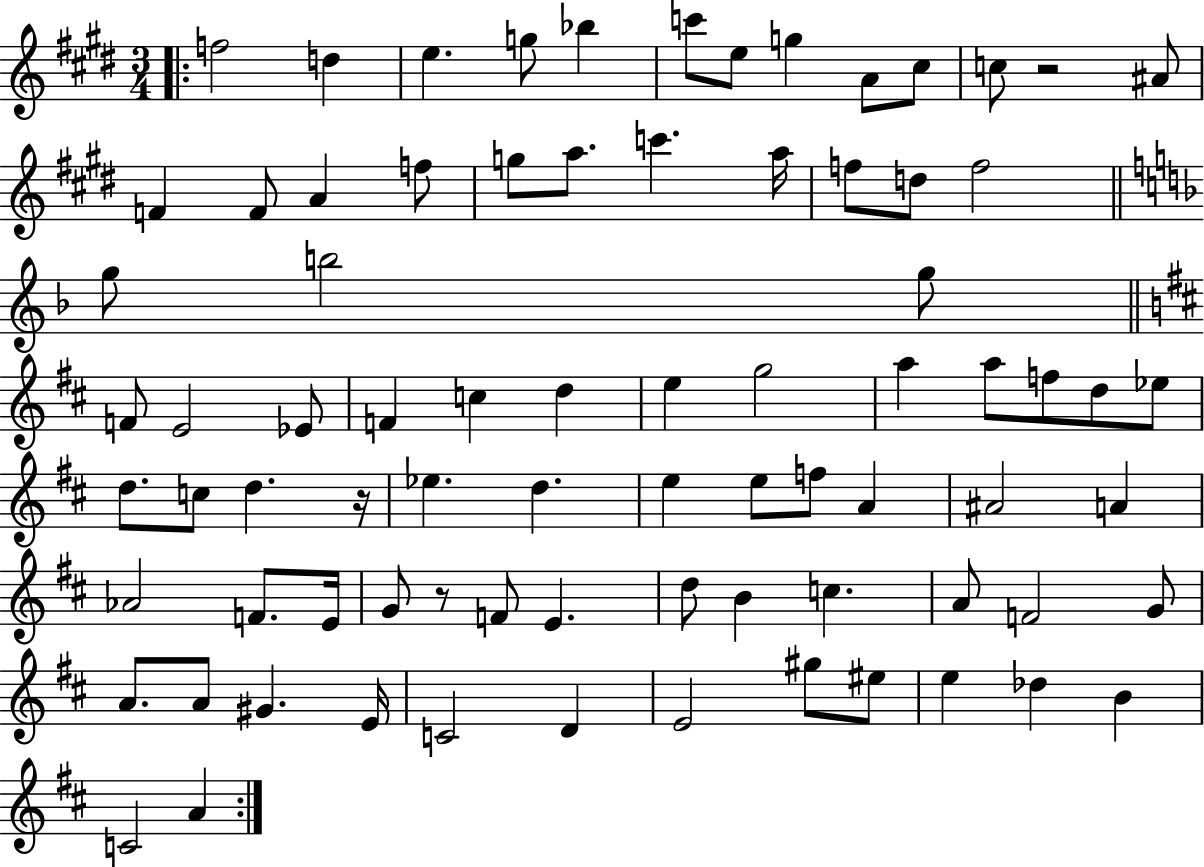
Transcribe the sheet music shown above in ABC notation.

X:1
T:
M:3/4
L:1/8
K:E
|: =f4 =d2 | e3 =g _b2 | =c' e =g2 A ^c | =c z4 ^A |
=F2 =F A2 =f | =g a3/2 =c'3 a/2 | =f =d =f4 ||
K:F
g =b4 g ||
K:Bm
=F E4 _E | =F2 =c2 d2 | e2 g4 | a2 a =f d _e |
d3/2 =c d3 z/2 | _e3 d3 | e2 e =f A2 | ^A4 =A2 |
_A4 =F3/2 E/2 | G z =F E3 | d B2 =c3 | A =F4 G |
A3/2 A ^G3 E/2 | =C4 D2 | E4 ^g ^e | e2 _d2 B2 |
=C4 A2 :|